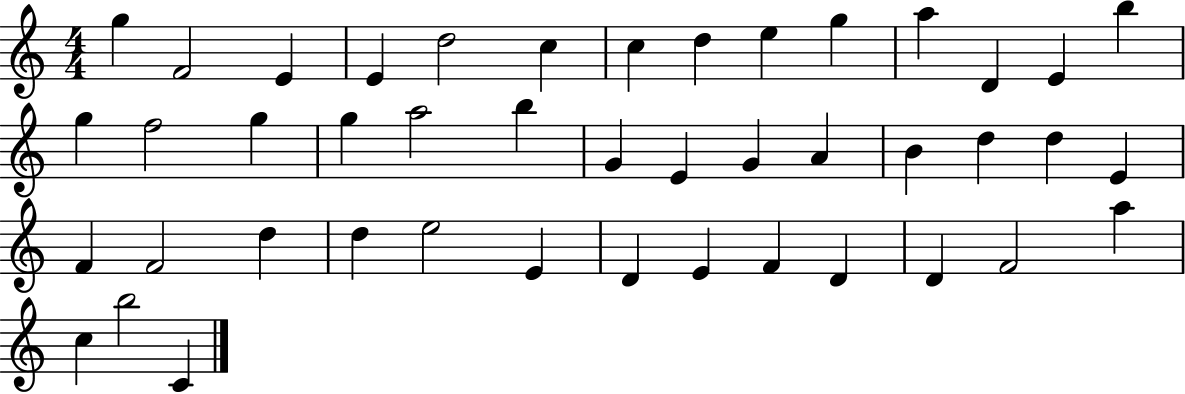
G5/q F4/h E4/q E4/q D5/h C5/q C5/q D5/q E5/q G5/q A5/q D4/q E4/q B5/q G5/q F5/h G5/q G5/q A5/h B5/q G4/q E4/q G4/q A4/q B4/q D5/q D5/q E4/q F4/q F4/h D5/q D5/q E5/h E4/q D4/q E4/q F4/q D4/q D4/q F4/h A5/q C5/q B5/h C4/q